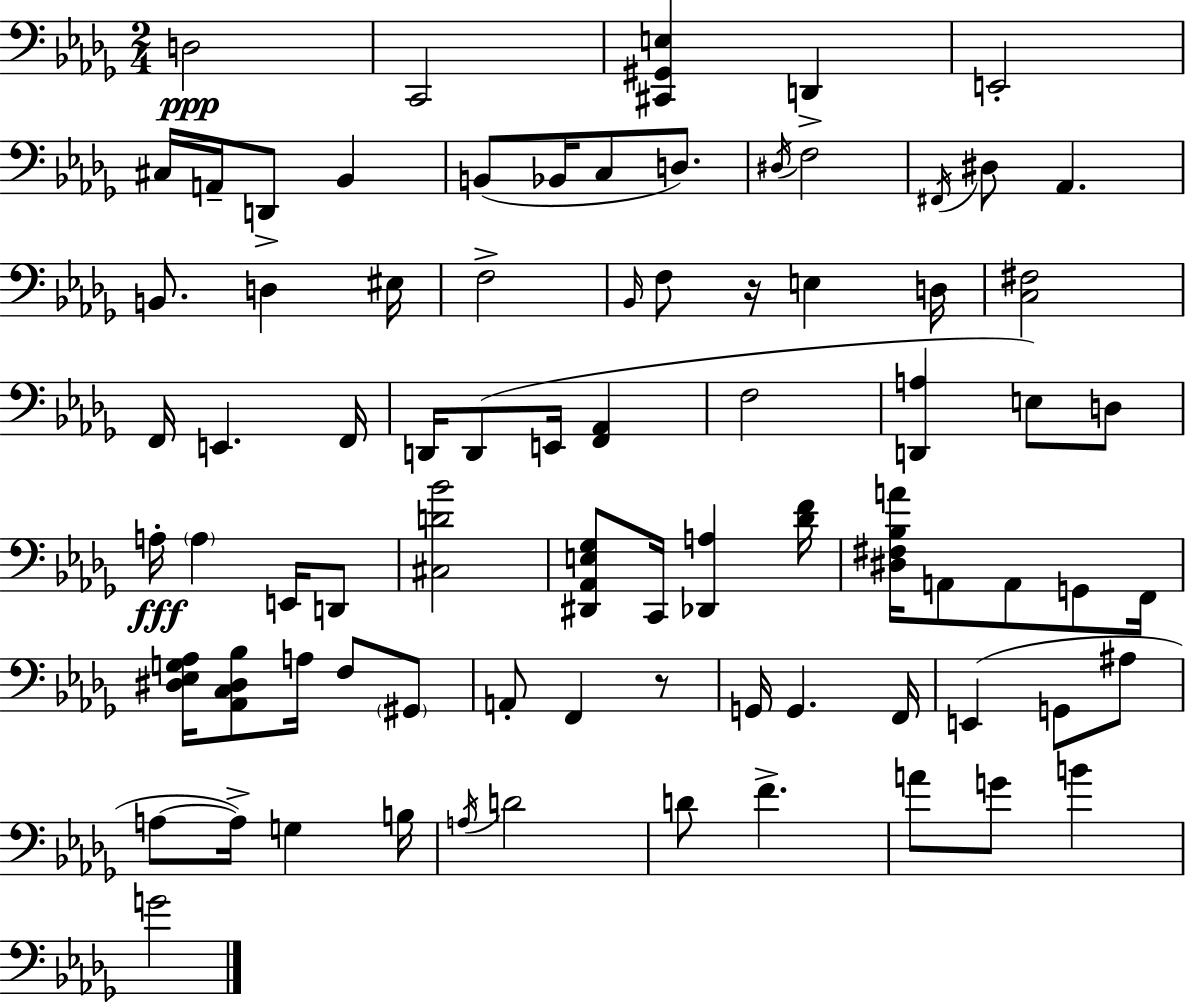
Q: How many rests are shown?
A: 2